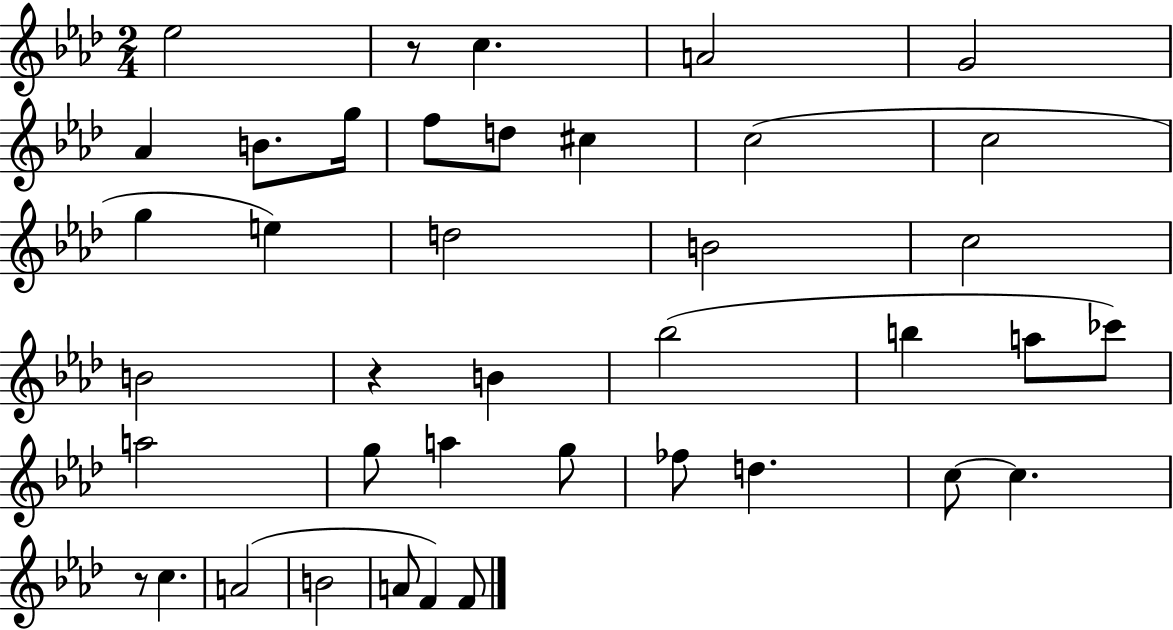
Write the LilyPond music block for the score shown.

{
  \clef treble
  \numericTimeSignature
  \time 2/4
  \key aes \major
  ees''2 | r8 c''4. | a'2 | g'2 | \break aes'4 b'8. g''16 | f''8 d''8 cis''4 | c''2( | c''2 | \break g''4 e''4) | d''2 | b'2 | c''2 | \break b'2 | r4 b'4 | bes''2( | b''4 a''8 ces'''8) | \break a''2 | g''8 a''4 g''8 | fes''8 d''4. | c''8~ c''4. | \break r8 c''4. | a'2( | b'2 | a'8 f'4) f'8 | \break \bar "|."
}